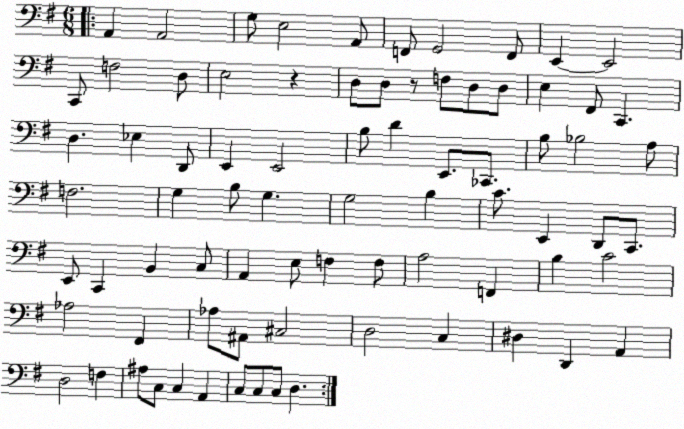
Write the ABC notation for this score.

X:1
T:
M:6/8
L:1/8
K:G clef=bass
|: A,,2 A,,4 | G, E,4 A,, | =F,, G,,4 =F,, | E,,2- E,,4 |
C,, =F,4 D, | E,4 z2 | D, D, z =F, D, D, | E,2 F,, C,,3 |
D,3 _E,2 D,, | E,,2 E,,4 | B, D2 E,,3/2 _C,,3/2 | B, _B,4 A, |
=F,6 | G,2 B, G,3 | G,4 B,2 | C3/2 E,,2 D,, C,,3/2 |
E,, C,,2 B,,2 C, | A,,2 E, =F,2 =F, | A,4 =F,,2 | B,2 C4 |
_A,4 F,,2 | _A, ^A,, ^C,4 | D,4 C,2 | ^D,2 =D,,2 A,,2 |
D,4 =F,2 | ^A, C, C,2 =A,,2 | C, C, C, D,3 :|